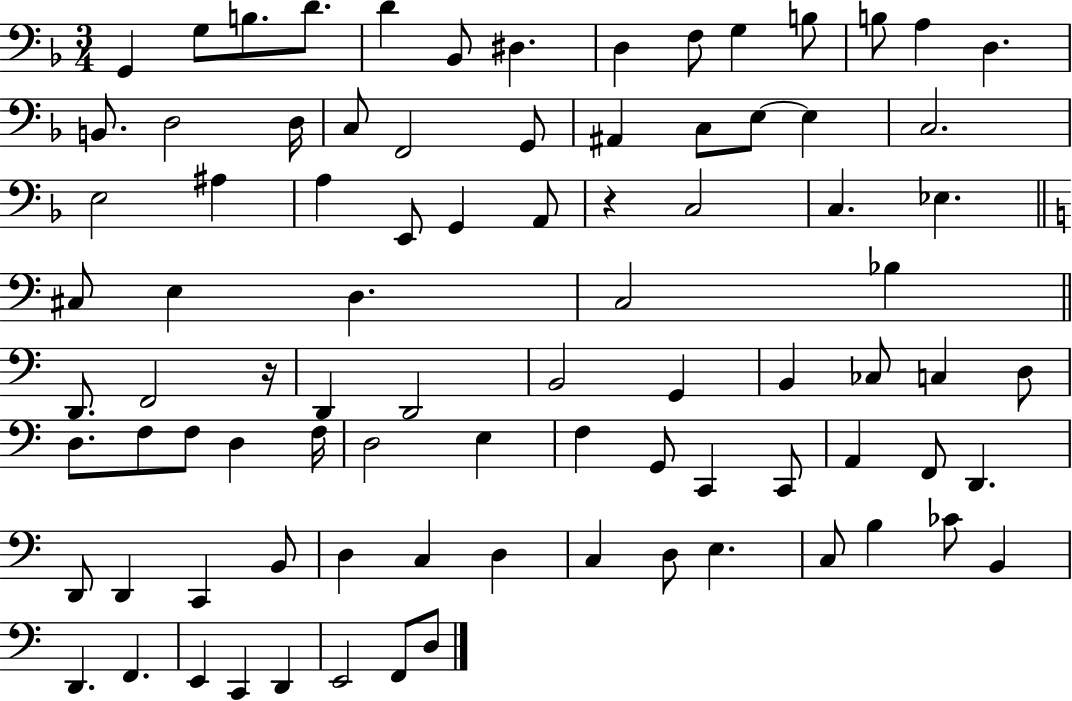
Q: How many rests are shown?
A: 2